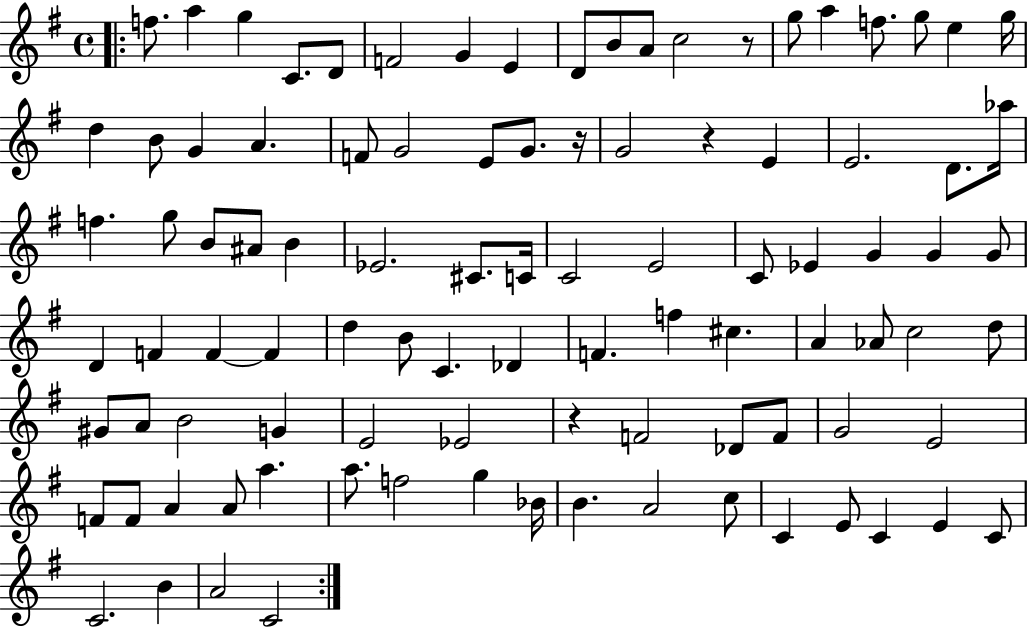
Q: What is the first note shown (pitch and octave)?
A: F5